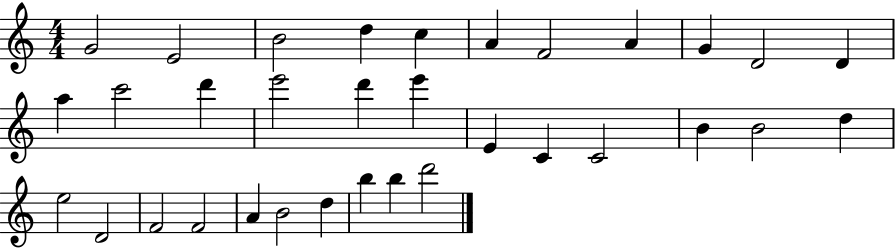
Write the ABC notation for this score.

X:1
T:
M:4/4
L:1/8
K:C
G4 E4 | B4 d2 c2 | A2 F4 A2 | G2 D4 D2 |
a2 c'4 d'2 | e'4 d'2 e'2 | E2 C2 C4 | B2 B4 d2 |
e4 D4 | F4 F4 | A2 B4 d2 | b2 b2 d'4 |]